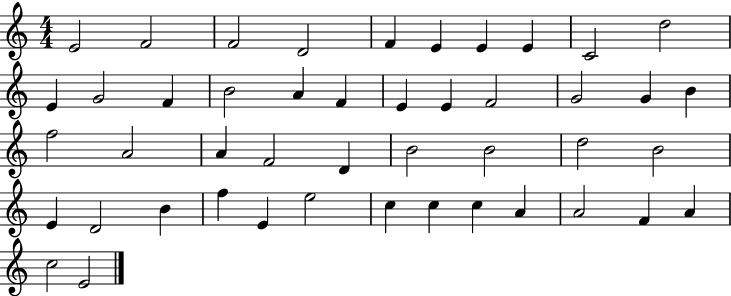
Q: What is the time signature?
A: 4/4